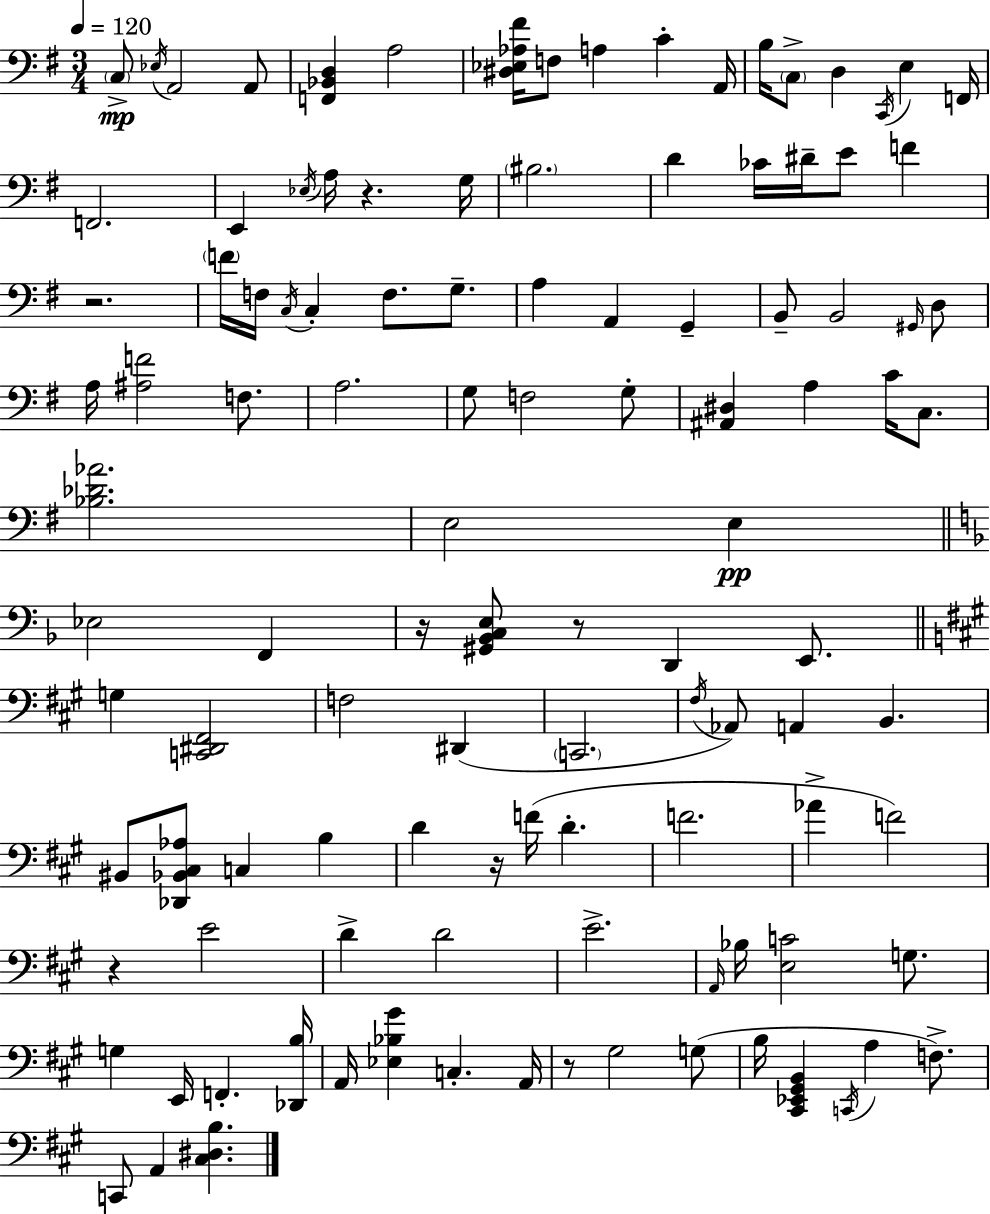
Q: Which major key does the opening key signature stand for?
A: G major